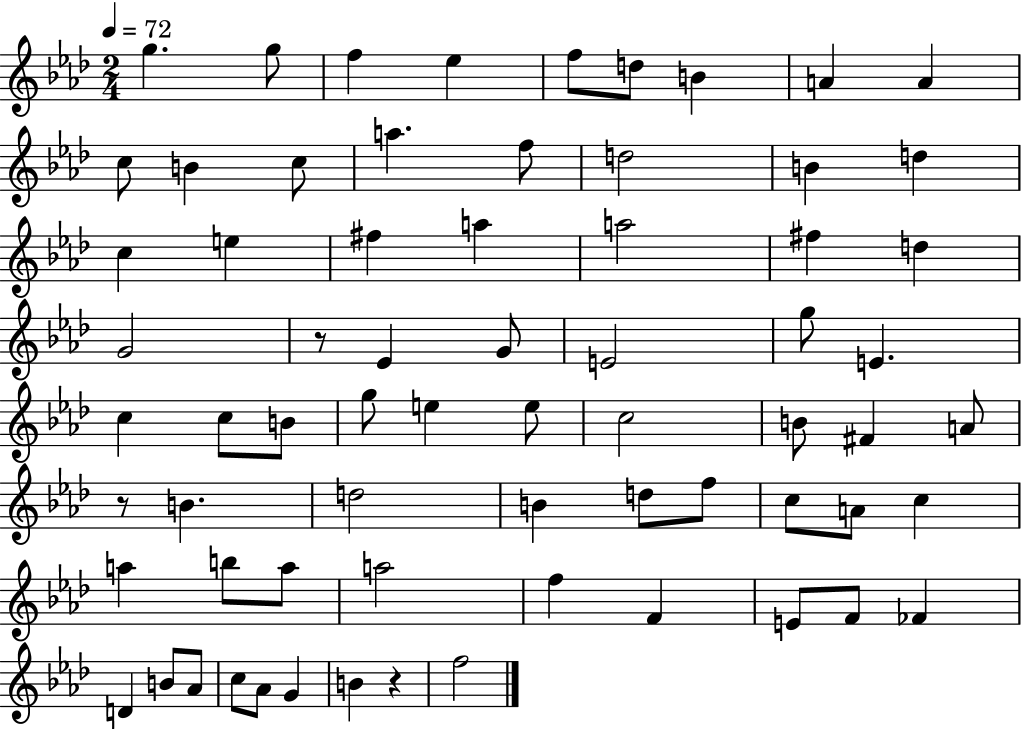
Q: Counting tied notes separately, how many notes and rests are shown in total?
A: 68